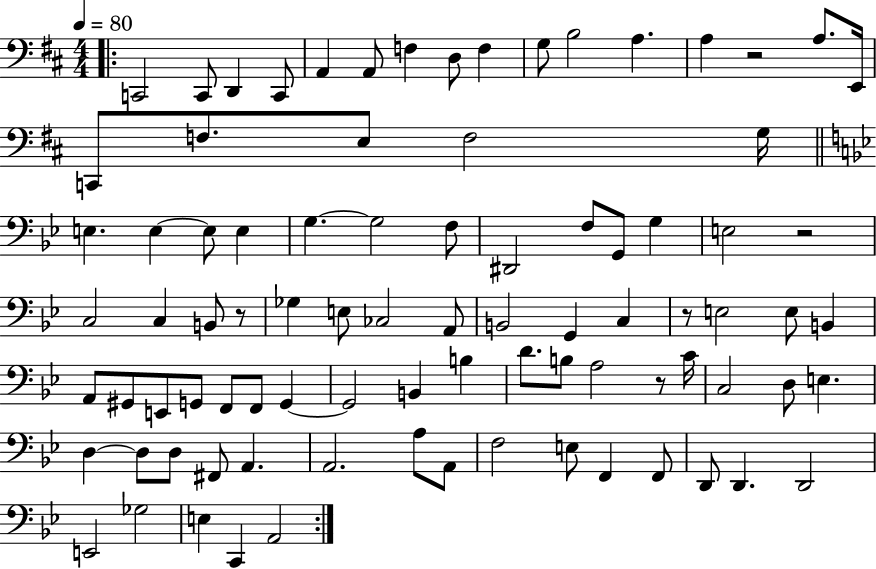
C2/h C2/e D2/q C2/e A2/q A2/e F3/q D3/e F3/q G3/e B3/h A3/q. A3/q R/h A3/e. E2/s C2/e F3/e. E3/e F3/h G3/s E3/q. E3/q E3/e E3/q G3/q. G3/h F3/e D#2/h F3/e G2/e G3/q E3/h R/h C3/h C3/q B2/e R/e Gb3/q E3/e Cb3/h A2/e B2/h G2/q C3/q R/e E3/h E3/e B2/q A2/e G#2/e E2/e G2/e F2/e F2/e G2/q G2/h B2/q B3/q D4/e. B3/e A3/h R/e C4/s C3/h D3/e E3/q. D3/q D3/e D3/e F#2/e A2/q. A2/h. A3/e A2/e F3/h E3/e F2/q F2/e D2/e D2/q. D2/h E2/h Gb3/h E3/q C2/q A2/h